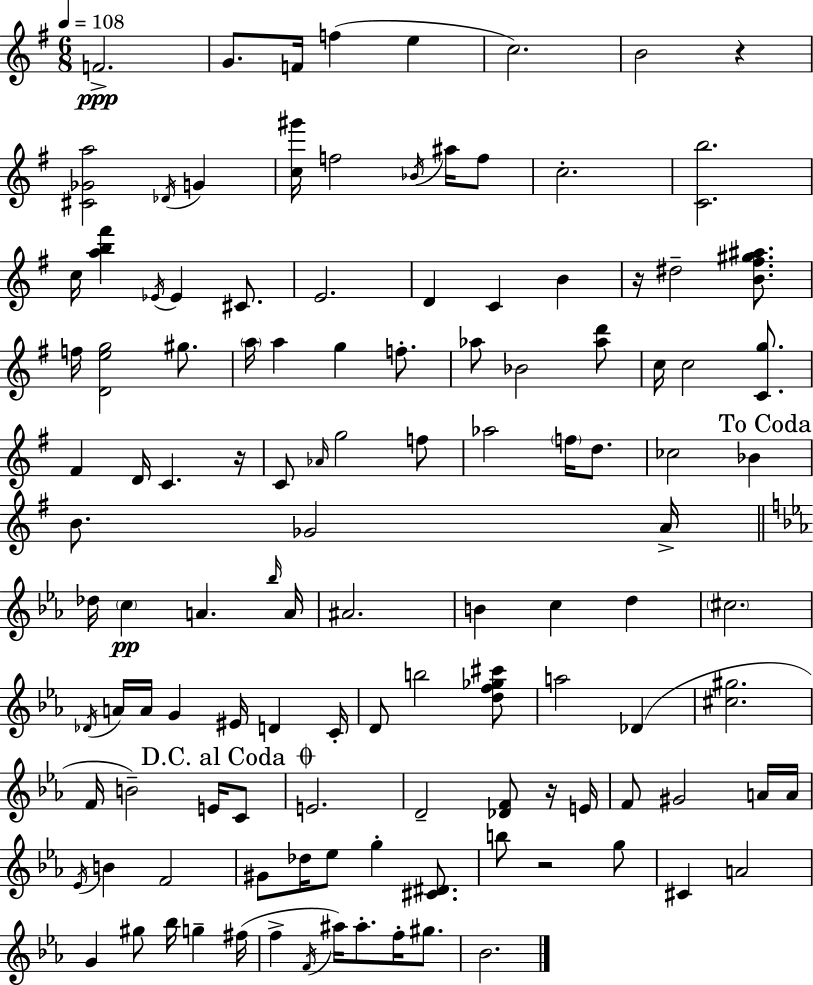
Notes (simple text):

F4/h. G4/e. F4/s F5/q E5/q C5/h. B4/h R/q [C#4,Gb4,A5]/h {Db4/s} G4/q [C5,G#6]/s F5/h {Bb4/s} A#5/s F5/e C5/h. [C4,B5]/h. C5/s [A5,B5,F#6]/q {Eb4/s} Eb4/q C#4/e. E4/h. D4/q C4/q B4/q R/s D#5/h [B4,F#5,G#5,A#5]/e. F5/s [D4,E5,G5]/h G#5/e. A5/s A5/q G5/q F5/e. Ab5/e Bb4/h [Ab5,D6]/e C5/s C5/h [C4,G5]/e. F#4/q D4/s C4/q. R/s C4/e {Ab4/s} G5/h F5/e Ab5/h F5/s D5/e. Cb5/h Bb4/q B4/e. Gb4/h A4/s Db5/s C5/q A4/q. {Bb5/s} A4/s A#4/h. B4/q C5/q D5/q C#5/h. {Db4/s} A4/s A4/s G4/q E#4/s D4/q C4/s D4/e B5/h [D5,F5,Gb5,C#6]/e A5/h Db4/q [C#5,G#5]/h. F4/s B4/h E4/s C4/e E4/h. D4/h [Db4,F4]/e R/s E4/s F4/e G#4/h A4/s A4/s {Eb4/s} B4/q F4/h G#4/e Db5/s Eb5/e G5/q [C#4,D#4]/e. B5/e R/h G5/e C#4/q A4/h G4/q G#5/e Bb5/s G5/q F#5/s F5/q {F4/s} A#5/s A#5/e. F5/s G#5/e. Bb4/h.